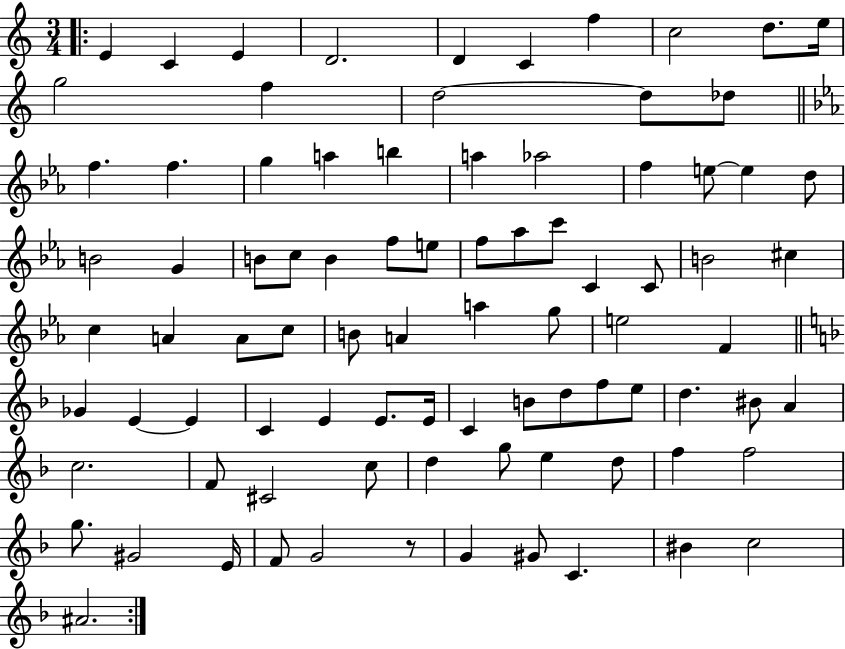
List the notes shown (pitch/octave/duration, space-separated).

E4/q C4/q E4/q D4/h. D4/q C4/q F5/q C5/h D5/e. E5/s G5/h F5/q D5/h D5/e Db5/e F5/q. F5/q. G5/q A5/q B5/q A5/q Ab5/h F5/q E5/e E5/q D5/e B4/h G4/q B4/e C5/e B4/q F5/e E5/e F5/e Ab5/e C6/e C4/q C4/e B4/h C#5/q C5/q A4/q A4/e C5/e B4/e A4/q A5/q G5/e E5/h F4/q Gb4/q E4/q E4/q C4/q E4/q E4/e. E4/s C4/q B4/e D5/e F5/e E5/e D5/q. B#4/e A4/q C5/h. F4/e C#4/h C5/e D5/q G5/e E5/q D5/e F5/q F5/h G5/e. G#4/h E4/s F4/e G4/h R/e G4/q G#4/e C4/q. B#4/q C5/h A#4/h.